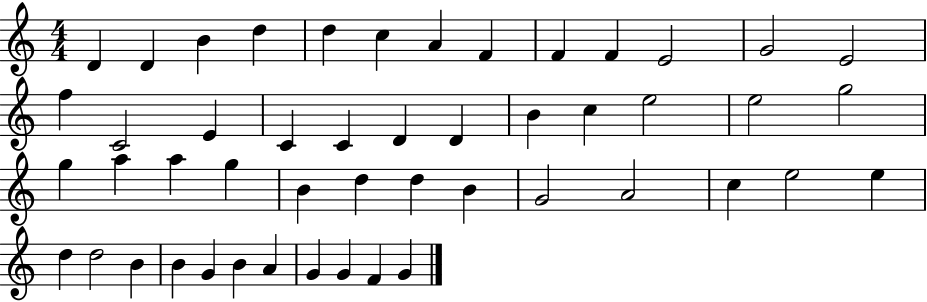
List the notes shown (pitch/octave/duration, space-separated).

D4/q D4/q B4/q D5/q D5/q C5/q A4/q F4/q F4/q F4/q E4/h G4/h E4/h F5/q C4/h E4/q C4/q C4/q D4/q D4/q B4/q C5/q E5/h E5/h G5/h G5/q A5/q A5/q G5/q B4/q D5/q D5/q B4/q G4/h A4/h C5/q E5/h E5/q D5/q D5/h B4/q B4/q G4/q B4/q A4/q G4/q G4/q F4/q G4/q